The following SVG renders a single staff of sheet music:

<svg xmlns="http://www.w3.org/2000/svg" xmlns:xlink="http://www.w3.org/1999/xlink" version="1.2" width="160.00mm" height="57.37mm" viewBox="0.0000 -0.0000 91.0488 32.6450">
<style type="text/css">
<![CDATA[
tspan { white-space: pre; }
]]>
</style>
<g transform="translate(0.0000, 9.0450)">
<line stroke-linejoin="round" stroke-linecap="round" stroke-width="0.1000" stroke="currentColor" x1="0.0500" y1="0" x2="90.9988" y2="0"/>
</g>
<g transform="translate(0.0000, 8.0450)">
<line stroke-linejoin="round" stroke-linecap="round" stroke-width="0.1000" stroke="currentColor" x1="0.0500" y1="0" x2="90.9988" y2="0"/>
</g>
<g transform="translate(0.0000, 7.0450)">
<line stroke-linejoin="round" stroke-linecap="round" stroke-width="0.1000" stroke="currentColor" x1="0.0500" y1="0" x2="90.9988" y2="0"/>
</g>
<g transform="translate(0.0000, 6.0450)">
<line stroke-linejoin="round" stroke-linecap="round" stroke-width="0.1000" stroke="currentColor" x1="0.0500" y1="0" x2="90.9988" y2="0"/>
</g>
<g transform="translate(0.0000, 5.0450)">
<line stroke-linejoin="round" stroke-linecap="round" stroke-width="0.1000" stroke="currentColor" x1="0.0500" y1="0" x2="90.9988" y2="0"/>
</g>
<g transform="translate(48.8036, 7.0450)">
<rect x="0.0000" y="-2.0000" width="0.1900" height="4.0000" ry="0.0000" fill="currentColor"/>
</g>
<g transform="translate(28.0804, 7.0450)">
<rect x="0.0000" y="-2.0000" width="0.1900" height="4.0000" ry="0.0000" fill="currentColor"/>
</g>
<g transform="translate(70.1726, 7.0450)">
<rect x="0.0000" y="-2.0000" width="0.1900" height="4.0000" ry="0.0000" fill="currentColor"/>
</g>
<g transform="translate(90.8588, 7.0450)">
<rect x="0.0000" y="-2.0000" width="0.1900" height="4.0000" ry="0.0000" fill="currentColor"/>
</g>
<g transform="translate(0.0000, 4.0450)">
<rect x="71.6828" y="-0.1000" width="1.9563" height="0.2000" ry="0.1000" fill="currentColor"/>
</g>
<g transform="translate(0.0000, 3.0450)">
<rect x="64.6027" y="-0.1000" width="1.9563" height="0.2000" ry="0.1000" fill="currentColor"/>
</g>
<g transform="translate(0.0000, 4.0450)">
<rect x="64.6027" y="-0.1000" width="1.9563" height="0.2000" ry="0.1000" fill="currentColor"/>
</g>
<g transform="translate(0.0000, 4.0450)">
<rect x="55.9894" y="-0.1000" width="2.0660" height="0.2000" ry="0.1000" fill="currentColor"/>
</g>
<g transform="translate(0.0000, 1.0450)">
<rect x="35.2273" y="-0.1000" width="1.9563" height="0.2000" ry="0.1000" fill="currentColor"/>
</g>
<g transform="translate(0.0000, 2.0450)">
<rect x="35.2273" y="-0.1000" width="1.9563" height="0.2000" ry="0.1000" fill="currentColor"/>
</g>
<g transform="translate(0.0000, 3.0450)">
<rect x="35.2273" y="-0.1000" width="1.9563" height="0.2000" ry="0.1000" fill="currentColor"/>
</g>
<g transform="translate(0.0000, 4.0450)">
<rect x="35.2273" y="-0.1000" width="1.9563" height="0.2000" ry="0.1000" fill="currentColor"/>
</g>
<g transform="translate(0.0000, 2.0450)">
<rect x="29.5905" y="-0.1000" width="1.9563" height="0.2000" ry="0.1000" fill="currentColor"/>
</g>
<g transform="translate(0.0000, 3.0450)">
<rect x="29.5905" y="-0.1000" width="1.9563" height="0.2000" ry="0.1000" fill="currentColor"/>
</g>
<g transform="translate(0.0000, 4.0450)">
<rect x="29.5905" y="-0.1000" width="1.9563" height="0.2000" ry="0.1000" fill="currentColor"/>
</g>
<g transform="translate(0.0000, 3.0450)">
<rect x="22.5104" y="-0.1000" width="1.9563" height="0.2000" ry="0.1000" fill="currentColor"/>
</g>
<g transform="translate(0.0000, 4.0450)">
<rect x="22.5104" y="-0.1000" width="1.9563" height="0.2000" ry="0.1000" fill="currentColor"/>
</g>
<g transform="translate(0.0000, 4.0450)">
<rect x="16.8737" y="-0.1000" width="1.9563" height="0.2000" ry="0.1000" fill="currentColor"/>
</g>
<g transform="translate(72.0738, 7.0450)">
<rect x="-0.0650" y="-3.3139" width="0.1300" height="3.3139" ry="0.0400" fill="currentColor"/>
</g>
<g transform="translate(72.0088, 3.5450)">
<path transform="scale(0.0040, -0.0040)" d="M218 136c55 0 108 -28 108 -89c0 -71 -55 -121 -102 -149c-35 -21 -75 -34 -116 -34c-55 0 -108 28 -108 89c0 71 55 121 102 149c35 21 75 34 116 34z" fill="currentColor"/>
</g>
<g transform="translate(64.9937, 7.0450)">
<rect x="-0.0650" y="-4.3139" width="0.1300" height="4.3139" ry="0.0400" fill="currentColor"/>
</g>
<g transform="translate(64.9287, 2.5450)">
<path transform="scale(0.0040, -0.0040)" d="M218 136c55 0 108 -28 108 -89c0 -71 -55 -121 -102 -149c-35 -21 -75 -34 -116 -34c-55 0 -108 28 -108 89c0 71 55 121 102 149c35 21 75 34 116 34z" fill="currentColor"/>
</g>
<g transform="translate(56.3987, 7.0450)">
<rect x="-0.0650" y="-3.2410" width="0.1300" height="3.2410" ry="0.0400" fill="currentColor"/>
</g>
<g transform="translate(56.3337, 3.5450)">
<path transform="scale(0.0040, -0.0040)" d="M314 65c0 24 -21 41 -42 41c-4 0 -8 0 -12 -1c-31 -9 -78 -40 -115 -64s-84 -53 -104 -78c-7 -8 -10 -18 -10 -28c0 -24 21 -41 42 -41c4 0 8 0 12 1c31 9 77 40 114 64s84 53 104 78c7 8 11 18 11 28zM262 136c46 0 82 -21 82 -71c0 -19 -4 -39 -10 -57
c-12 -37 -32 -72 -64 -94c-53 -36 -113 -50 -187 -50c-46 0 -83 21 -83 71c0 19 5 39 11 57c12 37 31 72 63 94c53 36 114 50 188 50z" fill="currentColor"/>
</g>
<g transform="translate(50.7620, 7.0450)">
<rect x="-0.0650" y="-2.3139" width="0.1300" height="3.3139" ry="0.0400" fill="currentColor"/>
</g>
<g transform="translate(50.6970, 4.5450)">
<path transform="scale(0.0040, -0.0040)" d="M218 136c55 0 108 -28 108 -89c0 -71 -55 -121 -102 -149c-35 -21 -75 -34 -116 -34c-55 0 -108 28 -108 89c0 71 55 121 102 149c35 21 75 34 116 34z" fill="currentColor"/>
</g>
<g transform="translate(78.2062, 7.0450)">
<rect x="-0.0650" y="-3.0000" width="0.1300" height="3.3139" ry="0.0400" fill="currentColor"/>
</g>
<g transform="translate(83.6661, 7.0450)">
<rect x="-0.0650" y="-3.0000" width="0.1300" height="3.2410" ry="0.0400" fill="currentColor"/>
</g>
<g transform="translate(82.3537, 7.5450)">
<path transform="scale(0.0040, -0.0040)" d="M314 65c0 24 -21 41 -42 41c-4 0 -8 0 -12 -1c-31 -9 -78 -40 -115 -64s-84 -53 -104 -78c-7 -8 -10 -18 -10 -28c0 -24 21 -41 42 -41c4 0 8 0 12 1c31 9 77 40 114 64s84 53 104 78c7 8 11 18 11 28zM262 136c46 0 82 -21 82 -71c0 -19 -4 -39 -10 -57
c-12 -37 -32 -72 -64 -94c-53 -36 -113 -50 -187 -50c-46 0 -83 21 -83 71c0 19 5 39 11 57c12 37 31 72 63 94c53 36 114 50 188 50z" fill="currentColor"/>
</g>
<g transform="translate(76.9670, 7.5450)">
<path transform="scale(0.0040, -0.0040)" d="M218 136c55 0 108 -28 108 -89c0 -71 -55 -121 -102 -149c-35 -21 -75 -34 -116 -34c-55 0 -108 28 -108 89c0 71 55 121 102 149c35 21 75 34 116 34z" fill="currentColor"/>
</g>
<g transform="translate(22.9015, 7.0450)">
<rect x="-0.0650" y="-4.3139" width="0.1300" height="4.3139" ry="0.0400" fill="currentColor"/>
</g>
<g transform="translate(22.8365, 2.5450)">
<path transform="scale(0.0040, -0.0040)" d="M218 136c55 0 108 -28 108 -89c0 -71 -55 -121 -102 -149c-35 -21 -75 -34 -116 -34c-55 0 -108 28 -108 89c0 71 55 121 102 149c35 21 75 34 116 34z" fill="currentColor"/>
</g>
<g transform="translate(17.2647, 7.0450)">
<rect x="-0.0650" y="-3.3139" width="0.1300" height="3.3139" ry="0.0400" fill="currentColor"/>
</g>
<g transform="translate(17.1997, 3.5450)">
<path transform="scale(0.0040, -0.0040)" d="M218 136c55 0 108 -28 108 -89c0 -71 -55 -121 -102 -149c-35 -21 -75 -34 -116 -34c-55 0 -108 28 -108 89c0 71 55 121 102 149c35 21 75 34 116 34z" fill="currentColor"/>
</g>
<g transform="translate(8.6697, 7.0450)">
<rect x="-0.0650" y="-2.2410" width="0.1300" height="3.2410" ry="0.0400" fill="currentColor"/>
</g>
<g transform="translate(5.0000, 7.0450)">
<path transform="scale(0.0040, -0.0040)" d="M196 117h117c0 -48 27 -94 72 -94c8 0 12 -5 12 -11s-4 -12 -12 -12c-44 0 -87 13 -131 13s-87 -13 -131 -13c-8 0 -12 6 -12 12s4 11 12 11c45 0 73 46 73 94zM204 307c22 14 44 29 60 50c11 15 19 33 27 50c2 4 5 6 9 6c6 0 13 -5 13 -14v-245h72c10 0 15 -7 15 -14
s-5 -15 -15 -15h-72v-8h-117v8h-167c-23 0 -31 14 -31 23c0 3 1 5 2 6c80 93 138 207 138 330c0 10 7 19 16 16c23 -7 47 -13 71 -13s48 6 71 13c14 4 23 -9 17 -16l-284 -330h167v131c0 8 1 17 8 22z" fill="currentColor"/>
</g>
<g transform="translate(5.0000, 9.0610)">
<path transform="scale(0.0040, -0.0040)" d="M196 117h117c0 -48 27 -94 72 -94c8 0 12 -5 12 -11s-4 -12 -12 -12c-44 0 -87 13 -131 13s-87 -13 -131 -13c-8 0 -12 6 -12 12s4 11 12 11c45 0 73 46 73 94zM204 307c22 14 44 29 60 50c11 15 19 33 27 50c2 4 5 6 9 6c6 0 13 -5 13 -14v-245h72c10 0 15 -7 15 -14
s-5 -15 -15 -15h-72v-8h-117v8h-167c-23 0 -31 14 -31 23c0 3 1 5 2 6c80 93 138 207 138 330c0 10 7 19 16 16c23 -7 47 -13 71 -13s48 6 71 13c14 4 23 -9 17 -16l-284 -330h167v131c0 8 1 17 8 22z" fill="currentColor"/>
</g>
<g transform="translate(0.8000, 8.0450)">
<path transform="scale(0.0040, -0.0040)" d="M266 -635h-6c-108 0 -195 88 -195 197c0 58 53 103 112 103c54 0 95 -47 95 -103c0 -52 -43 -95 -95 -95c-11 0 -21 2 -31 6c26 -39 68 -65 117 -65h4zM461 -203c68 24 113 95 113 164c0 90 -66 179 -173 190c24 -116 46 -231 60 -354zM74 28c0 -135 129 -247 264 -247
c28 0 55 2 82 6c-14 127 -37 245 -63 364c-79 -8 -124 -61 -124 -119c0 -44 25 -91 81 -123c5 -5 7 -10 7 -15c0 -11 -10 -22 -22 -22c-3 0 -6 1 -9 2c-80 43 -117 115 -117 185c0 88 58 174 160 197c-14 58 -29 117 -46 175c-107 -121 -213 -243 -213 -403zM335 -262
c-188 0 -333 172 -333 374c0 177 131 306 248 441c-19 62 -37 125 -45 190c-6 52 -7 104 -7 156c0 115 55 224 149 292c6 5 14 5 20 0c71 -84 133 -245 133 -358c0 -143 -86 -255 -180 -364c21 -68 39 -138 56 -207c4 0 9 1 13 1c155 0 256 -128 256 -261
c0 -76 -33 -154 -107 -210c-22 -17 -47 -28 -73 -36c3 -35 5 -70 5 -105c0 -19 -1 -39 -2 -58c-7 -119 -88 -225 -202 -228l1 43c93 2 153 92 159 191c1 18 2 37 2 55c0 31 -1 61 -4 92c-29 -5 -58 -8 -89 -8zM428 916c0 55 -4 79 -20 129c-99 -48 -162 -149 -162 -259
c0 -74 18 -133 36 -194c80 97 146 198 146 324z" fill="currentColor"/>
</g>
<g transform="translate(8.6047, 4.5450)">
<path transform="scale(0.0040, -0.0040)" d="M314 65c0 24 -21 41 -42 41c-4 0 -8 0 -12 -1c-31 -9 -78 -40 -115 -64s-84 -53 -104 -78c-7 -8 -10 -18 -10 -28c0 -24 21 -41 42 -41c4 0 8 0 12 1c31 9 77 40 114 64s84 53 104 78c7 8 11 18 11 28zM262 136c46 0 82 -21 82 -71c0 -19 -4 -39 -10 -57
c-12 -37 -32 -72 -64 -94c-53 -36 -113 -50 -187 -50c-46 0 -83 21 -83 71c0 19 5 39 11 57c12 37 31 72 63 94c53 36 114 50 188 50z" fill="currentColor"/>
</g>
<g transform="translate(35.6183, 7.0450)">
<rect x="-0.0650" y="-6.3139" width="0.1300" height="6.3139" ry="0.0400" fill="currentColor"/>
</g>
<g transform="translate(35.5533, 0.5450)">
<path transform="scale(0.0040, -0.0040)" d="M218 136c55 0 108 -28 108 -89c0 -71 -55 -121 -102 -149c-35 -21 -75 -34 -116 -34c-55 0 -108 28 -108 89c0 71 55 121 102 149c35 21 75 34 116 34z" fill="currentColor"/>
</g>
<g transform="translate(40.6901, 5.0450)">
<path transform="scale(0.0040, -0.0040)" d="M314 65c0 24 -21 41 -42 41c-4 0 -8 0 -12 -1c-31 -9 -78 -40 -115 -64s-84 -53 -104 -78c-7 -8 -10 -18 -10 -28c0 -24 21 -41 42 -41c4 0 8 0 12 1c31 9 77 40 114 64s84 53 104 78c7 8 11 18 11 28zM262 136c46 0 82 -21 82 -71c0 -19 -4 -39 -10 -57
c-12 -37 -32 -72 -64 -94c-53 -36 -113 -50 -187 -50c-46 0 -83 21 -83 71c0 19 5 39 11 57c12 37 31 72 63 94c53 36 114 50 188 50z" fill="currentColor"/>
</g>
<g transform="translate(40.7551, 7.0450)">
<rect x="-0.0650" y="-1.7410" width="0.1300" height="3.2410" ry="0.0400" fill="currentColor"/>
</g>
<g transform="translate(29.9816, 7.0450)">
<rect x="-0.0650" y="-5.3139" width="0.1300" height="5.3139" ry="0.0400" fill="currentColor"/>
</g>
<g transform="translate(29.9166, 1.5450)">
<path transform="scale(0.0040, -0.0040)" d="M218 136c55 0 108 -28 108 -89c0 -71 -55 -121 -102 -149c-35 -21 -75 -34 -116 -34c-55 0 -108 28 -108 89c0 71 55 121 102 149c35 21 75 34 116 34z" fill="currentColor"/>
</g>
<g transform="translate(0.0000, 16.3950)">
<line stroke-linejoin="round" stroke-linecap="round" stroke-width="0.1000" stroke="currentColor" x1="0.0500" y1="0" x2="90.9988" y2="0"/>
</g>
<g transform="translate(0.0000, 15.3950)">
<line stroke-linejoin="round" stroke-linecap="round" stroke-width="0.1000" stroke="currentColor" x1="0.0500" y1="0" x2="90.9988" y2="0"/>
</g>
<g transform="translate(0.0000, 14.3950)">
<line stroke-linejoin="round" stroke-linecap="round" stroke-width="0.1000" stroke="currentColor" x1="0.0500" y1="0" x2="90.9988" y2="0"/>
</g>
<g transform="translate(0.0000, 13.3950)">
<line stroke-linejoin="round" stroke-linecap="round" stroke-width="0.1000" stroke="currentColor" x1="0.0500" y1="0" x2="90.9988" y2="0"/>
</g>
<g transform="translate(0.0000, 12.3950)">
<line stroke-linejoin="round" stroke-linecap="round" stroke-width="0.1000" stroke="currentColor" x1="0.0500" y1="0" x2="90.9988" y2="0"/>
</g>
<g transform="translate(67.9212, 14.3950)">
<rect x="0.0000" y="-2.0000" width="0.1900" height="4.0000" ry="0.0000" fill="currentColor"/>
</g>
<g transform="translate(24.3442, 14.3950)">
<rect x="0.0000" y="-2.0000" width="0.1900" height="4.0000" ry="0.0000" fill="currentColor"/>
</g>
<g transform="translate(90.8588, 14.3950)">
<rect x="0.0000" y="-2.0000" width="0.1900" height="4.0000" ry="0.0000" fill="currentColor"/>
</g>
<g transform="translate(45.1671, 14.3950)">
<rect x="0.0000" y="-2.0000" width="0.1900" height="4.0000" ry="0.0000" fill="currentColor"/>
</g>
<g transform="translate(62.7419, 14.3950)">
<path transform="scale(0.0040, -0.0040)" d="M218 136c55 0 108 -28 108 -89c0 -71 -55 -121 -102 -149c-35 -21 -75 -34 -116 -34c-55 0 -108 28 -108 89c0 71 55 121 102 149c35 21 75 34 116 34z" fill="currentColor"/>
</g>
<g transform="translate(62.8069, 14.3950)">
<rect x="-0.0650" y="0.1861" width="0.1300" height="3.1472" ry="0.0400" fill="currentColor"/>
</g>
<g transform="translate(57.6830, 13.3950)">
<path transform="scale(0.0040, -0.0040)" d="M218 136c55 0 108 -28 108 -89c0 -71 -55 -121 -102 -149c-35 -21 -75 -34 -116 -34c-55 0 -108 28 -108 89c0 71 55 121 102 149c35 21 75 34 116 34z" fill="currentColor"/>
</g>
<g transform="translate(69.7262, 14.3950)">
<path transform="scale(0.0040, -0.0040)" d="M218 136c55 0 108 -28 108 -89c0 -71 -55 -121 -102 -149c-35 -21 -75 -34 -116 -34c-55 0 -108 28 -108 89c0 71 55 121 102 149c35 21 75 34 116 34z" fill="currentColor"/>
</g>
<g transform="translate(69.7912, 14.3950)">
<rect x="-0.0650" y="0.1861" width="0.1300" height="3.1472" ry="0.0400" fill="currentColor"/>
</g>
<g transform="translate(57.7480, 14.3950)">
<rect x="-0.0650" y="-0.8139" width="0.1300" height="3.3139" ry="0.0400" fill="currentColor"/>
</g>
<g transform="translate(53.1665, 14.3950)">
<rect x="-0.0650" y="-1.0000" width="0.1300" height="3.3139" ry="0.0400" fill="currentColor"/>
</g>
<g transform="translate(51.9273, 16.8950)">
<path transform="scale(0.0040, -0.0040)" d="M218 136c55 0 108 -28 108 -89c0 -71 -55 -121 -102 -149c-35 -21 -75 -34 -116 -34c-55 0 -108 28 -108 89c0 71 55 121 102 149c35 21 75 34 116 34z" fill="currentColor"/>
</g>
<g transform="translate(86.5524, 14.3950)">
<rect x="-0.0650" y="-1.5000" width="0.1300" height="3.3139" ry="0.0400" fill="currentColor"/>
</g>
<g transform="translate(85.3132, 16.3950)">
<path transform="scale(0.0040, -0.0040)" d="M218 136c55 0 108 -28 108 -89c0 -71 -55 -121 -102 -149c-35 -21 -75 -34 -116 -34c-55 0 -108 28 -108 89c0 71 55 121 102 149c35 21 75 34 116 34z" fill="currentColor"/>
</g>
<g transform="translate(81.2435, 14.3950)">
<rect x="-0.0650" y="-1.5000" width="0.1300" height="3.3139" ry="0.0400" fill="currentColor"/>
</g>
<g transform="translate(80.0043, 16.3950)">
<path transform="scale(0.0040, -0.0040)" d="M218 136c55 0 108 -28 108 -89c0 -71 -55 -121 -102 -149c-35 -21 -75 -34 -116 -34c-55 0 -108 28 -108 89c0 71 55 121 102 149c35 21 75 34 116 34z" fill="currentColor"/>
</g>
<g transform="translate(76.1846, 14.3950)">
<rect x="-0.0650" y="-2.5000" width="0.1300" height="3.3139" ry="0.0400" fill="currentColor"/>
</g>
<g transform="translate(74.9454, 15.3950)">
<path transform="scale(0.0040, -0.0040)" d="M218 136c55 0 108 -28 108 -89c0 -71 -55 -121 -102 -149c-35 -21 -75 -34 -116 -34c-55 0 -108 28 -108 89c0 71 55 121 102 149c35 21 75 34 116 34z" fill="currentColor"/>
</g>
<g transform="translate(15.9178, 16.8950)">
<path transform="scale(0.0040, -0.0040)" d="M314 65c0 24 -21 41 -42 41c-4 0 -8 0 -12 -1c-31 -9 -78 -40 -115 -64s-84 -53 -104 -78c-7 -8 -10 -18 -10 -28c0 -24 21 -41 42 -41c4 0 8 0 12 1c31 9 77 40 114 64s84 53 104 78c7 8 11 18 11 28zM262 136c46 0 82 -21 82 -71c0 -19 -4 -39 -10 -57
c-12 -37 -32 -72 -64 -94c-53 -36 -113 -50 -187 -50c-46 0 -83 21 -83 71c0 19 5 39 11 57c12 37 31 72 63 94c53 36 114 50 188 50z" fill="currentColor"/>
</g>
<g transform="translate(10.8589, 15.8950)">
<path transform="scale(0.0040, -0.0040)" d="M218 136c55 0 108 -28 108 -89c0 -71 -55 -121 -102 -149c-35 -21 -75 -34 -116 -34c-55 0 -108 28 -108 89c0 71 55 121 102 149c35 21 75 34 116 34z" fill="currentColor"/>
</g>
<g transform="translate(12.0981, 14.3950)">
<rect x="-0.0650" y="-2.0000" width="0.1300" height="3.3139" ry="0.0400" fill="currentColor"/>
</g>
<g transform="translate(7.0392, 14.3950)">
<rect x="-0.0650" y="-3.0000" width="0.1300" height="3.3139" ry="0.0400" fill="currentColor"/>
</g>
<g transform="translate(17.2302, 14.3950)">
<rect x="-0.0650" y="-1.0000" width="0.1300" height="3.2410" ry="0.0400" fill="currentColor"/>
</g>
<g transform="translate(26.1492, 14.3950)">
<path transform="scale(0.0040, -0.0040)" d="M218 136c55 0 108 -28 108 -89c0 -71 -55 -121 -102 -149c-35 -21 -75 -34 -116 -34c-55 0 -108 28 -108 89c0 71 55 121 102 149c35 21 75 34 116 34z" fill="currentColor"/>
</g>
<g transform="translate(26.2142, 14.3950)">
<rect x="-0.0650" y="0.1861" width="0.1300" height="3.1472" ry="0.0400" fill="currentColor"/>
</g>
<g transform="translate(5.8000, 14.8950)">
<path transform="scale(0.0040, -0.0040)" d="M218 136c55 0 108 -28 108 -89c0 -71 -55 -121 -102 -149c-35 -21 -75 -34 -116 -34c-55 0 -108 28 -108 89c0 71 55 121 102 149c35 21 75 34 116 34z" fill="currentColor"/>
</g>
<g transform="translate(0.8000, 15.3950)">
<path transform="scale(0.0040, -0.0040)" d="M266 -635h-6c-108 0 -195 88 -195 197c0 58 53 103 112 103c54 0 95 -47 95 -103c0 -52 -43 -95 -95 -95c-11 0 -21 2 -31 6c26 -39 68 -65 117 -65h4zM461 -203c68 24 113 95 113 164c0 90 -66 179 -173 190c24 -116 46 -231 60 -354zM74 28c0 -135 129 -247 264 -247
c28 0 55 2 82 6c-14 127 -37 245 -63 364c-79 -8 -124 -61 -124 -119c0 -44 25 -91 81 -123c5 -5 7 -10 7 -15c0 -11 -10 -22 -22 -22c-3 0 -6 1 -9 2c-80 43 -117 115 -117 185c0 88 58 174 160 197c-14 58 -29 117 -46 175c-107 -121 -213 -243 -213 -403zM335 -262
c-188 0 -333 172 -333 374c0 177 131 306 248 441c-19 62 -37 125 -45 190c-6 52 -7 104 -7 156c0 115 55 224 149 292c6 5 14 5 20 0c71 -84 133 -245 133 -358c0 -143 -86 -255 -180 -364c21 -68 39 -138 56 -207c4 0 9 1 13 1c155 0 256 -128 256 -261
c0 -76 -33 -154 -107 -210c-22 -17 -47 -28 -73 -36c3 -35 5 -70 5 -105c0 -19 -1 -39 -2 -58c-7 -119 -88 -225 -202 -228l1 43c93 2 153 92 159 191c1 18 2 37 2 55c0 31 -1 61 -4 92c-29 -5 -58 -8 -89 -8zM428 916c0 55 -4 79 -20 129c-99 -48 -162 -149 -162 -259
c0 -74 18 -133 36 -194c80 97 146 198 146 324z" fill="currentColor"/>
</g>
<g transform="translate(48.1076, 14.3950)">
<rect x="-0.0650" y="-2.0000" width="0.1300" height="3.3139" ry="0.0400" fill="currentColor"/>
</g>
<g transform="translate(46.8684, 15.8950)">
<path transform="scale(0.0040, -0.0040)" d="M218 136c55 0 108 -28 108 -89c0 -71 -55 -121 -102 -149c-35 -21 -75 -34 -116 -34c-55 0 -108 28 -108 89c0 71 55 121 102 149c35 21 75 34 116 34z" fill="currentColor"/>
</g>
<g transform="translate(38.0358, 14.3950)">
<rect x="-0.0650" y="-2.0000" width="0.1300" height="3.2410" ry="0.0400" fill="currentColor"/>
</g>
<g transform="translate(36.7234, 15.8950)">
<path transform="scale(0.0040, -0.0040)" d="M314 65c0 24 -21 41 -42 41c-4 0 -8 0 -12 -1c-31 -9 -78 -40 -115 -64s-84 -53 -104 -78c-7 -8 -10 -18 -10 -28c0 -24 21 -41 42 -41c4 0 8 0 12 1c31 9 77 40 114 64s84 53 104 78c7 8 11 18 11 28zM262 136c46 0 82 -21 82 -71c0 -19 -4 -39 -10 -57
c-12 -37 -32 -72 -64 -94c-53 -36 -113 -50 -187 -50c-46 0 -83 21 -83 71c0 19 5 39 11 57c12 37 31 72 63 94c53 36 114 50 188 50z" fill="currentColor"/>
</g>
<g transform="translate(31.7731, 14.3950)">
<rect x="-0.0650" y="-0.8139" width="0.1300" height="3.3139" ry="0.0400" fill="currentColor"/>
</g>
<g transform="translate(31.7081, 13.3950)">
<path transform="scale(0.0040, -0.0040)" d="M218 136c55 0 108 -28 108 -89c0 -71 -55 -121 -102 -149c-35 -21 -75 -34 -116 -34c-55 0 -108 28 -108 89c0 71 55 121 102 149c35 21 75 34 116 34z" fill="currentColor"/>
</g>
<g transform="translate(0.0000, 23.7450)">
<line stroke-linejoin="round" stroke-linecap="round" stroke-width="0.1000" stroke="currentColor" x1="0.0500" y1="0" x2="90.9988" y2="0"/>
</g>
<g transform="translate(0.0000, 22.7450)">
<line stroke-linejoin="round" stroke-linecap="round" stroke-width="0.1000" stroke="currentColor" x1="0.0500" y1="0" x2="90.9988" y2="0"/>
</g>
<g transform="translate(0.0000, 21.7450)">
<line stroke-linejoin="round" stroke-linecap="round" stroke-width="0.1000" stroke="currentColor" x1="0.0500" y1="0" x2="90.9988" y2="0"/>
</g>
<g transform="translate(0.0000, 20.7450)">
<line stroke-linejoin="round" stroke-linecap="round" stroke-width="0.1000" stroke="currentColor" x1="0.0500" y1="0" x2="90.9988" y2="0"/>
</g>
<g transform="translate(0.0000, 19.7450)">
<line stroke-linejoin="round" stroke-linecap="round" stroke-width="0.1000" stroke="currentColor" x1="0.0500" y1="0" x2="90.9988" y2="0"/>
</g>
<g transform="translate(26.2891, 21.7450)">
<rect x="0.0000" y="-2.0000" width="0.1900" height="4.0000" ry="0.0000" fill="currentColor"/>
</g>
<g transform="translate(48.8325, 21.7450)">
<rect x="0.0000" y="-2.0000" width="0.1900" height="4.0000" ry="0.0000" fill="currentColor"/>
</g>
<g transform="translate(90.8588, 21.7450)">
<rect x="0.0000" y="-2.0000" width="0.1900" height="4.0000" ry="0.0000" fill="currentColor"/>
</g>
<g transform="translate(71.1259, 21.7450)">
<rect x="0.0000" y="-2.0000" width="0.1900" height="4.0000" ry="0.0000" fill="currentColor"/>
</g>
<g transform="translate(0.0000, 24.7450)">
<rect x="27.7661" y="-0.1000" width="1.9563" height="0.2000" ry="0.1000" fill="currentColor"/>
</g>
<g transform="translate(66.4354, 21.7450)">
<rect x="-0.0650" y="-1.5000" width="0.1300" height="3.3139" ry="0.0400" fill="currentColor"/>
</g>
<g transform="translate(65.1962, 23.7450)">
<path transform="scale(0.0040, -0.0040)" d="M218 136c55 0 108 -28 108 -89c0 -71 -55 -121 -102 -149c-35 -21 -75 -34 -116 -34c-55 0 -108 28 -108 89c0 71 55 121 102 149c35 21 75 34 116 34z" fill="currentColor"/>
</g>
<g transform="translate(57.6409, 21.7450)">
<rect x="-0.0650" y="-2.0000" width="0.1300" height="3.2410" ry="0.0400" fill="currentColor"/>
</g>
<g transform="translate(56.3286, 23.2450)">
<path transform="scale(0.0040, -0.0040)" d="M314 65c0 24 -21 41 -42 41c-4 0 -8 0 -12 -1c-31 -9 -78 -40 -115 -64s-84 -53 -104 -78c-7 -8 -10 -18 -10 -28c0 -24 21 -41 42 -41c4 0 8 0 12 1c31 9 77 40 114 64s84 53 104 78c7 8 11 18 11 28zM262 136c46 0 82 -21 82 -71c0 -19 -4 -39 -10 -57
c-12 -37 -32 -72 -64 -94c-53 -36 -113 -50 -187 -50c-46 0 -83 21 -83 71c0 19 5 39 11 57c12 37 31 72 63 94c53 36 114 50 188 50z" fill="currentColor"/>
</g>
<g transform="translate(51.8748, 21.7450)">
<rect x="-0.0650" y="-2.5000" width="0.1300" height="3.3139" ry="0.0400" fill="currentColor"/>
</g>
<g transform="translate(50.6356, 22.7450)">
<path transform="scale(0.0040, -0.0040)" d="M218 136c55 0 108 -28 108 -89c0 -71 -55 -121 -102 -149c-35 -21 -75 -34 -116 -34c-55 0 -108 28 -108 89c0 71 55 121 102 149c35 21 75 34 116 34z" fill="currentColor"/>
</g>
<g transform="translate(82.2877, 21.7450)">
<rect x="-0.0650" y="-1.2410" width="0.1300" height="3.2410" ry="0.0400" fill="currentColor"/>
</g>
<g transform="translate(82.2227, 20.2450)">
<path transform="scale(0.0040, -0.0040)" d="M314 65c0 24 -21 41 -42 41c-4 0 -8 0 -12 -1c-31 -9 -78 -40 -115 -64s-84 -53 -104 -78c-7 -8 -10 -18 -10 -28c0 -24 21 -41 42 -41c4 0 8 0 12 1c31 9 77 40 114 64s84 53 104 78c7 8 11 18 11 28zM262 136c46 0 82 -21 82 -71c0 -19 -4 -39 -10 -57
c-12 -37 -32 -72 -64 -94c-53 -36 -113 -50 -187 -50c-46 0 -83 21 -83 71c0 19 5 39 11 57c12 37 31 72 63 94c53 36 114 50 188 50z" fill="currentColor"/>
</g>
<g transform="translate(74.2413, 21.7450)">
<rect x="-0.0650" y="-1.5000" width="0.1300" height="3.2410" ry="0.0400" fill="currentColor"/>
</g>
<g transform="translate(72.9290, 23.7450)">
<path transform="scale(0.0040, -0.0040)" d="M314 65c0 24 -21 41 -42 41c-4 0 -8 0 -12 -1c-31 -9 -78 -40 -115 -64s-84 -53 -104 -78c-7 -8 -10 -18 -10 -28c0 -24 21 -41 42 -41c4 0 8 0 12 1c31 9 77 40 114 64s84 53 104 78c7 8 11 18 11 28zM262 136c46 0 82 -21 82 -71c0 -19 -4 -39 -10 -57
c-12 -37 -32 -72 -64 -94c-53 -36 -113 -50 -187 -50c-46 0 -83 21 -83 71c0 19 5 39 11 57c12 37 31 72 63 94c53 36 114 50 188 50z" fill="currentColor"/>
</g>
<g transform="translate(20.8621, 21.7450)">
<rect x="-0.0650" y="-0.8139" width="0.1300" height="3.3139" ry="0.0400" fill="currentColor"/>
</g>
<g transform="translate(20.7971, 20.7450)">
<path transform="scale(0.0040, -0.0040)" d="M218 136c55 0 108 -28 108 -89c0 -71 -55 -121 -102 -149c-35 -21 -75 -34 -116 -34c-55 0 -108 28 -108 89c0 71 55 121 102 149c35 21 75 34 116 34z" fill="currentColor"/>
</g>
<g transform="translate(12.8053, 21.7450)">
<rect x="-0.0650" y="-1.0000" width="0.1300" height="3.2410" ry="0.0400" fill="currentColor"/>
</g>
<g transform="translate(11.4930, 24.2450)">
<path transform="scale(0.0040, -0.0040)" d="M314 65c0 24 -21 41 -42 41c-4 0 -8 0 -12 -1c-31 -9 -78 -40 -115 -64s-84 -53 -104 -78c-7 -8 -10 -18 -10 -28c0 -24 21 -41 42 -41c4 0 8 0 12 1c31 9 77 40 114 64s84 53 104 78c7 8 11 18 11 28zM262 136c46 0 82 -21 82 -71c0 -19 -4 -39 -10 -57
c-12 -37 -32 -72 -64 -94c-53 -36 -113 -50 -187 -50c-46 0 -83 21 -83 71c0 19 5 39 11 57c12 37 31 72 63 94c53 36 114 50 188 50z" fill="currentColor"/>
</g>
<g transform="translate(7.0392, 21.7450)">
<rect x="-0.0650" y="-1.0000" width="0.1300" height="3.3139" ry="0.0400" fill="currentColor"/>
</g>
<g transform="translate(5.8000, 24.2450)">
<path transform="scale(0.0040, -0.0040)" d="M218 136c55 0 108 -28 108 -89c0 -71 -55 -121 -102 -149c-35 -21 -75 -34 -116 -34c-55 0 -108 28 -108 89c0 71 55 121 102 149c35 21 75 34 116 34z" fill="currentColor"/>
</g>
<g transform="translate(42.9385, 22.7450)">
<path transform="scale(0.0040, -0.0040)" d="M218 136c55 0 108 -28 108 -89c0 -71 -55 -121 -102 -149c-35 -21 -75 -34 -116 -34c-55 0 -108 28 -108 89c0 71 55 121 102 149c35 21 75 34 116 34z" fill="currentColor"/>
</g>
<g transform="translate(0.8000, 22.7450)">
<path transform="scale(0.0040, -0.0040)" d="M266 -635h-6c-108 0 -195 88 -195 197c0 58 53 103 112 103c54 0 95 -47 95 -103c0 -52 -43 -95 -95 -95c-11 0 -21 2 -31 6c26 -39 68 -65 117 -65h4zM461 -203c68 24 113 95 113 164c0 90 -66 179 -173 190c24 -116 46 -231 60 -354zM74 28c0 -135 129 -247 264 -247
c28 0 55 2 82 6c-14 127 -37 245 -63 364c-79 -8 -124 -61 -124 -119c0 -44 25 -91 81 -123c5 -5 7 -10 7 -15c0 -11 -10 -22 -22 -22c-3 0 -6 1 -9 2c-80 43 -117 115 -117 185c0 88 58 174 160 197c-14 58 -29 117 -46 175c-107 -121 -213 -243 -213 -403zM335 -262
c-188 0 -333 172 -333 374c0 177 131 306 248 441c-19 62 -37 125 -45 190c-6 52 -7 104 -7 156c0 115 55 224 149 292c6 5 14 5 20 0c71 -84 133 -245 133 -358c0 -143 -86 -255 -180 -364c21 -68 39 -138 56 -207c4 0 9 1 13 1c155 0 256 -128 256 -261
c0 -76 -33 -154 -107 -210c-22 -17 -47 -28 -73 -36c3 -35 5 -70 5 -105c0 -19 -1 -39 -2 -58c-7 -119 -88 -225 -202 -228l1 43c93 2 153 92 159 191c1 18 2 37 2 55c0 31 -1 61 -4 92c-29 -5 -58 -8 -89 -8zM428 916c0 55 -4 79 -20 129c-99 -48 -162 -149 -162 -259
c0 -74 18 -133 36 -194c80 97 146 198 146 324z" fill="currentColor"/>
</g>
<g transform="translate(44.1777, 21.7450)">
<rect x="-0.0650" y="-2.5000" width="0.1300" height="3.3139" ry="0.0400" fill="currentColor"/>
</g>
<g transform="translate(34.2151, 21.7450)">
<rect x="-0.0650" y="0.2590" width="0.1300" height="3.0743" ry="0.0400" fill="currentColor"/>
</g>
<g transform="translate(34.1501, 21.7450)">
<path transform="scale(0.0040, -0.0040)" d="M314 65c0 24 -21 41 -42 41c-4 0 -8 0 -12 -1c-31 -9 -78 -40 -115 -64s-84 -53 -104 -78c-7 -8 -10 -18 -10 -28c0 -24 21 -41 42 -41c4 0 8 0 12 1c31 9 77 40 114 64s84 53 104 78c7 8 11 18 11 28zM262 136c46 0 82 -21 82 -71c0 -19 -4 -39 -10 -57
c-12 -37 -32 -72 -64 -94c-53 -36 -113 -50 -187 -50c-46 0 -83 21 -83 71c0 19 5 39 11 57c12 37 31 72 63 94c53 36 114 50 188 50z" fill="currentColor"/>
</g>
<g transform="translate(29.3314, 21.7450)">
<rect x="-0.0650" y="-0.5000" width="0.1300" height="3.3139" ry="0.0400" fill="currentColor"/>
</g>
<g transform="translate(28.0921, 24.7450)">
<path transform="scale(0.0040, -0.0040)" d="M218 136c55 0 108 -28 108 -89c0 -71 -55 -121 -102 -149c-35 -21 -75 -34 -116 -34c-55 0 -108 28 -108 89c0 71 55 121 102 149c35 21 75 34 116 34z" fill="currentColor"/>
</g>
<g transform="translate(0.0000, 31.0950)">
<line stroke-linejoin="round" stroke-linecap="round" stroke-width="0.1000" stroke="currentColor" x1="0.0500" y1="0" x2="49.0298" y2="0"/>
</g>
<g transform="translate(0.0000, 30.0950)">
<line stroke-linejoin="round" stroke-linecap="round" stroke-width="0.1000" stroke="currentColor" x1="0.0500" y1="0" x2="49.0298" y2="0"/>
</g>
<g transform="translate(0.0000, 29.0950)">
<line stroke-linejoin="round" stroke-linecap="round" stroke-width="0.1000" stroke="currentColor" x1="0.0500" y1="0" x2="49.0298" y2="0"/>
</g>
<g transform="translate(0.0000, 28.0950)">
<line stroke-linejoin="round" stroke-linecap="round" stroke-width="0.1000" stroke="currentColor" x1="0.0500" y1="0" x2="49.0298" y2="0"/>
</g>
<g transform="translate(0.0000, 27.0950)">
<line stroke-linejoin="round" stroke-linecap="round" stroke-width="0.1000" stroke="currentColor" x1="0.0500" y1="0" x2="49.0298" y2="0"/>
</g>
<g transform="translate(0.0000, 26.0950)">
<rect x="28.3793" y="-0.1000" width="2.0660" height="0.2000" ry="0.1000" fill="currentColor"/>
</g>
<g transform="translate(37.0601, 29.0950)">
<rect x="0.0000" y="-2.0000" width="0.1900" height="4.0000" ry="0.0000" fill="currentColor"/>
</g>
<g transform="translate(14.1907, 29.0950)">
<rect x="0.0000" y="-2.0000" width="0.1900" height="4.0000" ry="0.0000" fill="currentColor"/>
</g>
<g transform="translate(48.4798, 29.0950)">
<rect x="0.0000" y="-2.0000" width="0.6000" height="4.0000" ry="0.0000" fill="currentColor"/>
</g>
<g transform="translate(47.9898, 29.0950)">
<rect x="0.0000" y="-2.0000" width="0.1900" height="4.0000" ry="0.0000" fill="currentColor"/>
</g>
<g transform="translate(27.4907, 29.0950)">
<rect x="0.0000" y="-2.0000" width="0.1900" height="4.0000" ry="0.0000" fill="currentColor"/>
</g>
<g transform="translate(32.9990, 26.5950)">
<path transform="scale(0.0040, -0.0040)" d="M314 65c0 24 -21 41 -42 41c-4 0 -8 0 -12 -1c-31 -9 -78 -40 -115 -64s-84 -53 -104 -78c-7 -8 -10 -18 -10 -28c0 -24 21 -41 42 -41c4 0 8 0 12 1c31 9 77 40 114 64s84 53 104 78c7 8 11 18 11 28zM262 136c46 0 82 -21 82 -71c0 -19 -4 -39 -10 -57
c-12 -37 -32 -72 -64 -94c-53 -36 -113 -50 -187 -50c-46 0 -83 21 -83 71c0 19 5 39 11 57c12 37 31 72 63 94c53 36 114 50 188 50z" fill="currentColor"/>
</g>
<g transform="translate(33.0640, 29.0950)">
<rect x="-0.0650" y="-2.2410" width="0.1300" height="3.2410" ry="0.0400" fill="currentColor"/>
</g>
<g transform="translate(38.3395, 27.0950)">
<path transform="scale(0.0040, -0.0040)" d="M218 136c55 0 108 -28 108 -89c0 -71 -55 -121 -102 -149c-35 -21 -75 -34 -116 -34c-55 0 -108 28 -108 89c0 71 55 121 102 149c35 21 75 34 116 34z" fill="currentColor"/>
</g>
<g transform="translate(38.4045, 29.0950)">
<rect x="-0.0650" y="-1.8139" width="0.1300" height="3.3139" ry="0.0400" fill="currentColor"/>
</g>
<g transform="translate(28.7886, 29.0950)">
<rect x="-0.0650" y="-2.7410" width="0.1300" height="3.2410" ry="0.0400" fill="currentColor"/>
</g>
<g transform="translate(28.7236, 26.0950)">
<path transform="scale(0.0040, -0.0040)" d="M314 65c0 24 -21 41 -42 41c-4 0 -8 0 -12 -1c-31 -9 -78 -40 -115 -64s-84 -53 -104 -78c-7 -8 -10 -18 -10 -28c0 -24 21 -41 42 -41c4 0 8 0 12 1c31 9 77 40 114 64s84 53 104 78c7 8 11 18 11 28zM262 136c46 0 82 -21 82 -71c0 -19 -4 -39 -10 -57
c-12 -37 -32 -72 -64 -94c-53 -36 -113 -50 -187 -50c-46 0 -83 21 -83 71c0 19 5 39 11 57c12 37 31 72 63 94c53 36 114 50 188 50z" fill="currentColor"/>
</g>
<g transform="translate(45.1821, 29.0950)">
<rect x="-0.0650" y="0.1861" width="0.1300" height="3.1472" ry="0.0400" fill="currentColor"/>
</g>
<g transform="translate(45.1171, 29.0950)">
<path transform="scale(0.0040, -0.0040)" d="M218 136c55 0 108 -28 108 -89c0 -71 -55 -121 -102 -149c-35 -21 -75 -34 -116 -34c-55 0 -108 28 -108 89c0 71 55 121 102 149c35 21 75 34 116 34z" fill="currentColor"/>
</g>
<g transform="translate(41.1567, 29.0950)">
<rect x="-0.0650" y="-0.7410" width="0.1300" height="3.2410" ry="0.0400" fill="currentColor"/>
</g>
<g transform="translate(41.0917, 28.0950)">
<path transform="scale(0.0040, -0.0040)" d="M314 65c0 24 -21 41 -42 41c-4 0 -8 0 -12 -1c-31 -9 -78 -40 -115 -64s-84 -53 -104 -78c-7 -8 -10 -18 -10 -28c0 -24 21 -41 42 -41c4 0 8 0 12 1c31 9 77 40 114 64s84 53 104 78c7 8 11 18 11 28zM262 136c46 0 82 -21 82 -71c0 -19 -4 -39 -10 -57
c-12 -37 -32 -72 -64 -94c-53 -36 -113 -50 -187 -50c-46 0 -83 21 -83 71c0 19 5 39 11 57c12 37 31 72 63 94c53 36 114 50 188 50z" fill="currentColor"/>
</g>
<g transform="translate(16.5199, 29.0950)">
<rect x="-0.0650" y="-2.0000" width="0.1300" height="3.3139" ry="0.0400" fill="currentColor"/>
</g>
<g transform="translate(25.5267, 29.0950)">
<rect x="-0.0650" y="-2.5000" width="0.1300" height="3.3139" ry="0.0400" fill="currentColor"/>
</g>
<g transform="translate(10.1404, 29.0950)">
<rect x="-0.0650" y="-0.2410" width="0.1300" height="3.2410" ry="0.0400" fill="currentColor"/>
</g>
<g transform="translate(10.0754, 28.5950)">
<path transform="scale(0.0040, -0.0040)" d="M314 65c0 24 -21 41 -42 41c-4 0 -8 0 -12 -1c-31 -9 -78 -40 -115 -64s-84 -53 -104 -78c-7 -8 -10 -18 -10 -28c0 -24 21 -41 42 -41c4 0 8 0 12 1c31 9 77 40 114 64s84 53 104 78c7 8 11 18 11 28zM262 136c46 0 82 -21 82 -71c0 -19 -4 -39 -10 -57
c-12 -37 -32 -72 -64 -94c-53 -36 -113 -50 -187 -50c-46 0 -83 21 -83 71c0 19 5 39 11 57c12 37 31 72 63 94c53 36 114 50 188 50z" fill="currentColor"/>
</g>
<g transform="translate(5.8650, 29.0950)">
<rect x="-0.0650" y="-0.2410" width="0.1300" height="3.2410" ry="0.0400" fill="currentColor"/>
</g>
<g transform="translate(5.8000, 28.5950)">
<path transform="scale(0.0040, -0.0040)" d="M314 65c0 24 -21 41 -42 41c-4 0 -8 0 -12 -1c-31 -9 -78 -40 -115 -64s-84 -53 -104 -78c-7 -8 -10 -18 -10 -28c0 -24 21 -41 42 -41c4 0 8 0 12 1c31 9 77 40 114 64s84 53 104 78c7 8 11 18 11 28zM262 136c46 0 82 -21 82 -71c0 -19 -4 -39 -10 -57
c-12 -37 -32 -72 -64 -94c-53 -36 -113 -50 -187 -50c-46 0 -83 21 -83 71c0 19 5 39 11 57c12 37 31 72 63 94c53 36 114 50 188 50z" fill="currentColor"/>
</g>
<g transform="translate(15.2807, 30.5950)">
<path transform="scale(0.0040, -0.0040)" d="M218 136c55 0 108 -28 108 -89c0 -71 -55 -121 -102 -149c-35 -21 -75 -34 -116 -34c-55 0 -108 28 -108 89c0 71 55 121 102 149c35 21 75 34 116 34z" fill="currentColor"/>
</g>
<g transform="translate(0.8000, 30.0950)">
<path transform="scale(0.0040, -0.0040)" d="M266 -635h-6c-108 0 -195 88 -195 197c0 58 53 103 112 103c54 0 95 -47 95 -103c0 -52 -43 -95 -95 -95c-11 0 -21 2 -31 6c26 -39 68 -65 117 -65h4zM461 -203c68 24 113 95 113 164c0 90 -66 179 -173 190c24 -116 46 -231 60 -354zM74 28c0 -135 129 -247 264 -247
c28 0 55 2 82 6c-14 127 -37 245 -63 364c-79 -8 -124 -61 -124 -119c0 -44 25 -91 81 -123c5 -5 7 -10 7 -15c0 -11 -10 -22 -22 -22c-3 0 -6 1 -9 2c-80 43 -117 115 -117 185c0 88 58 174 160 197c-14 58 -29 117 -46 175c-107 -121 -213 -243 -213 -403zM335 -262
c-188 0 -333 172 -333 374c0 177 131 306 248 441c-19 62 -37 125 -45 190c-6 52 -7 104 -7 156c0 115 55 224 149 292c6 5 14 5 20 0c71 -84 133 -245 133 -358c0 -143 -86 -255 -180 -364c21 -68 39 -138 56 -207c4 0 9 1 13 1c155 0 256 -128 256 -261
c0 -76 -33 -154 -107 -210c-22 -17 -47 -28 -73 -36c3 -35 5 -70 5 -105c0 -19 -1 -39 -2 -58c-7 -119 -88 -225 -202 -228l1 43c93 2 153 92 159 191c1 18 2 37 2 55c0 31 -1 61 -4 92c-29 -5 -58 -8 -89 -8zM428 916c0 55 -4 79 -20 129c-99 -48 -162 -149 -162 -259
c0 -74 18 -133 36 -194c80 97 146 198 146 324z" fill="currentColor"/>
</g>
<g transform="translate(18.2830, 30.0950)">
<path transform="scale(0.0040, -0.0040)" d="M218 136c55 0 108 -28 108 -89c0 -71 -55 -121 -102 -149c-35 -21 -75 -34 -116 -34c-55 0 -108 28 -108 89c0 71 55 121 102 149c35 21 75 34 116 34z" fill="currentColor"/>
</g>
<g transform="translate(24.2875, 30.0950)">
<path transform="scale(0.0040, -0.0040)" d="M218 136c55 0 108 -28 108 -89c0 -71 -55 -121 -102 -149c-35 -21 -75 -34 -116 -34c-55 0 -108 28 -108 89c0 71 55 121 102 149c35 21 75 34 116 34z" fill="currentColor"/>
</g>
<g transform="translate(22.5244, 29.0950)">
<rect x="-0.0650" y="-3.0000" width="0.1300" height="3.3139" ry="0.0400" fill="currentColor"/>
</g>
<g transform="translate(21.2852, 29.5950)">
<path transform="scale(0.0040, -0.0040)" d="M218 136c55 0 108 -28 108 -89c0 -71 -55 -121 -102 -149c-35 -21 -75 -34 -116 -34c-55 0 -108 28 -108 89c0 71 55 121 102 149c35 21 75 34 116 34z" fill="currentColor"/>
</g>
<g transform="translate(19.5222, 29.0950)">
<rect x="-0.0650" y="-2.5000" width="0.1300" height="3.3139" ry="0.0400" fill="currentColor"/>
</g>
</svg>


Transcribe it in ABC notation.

X:1
T:
M:4/4
L:1/8
K:C
g4 b2 d'2 | f'2 a'2 f4 | g2 b4 d'2 | b2 A2 A4 |
A2 F2 D4 | B2 d2 F4 | F2 D2 d2 B2 | B2 G2 E2 E2 |
D2 D4 d2 | C2 B4 G2 | G2 F4 E2 | E4 e4 |
c4 c4 | F2 G2 A2 G2 | a4 g4 | f2 d4 B2 |]